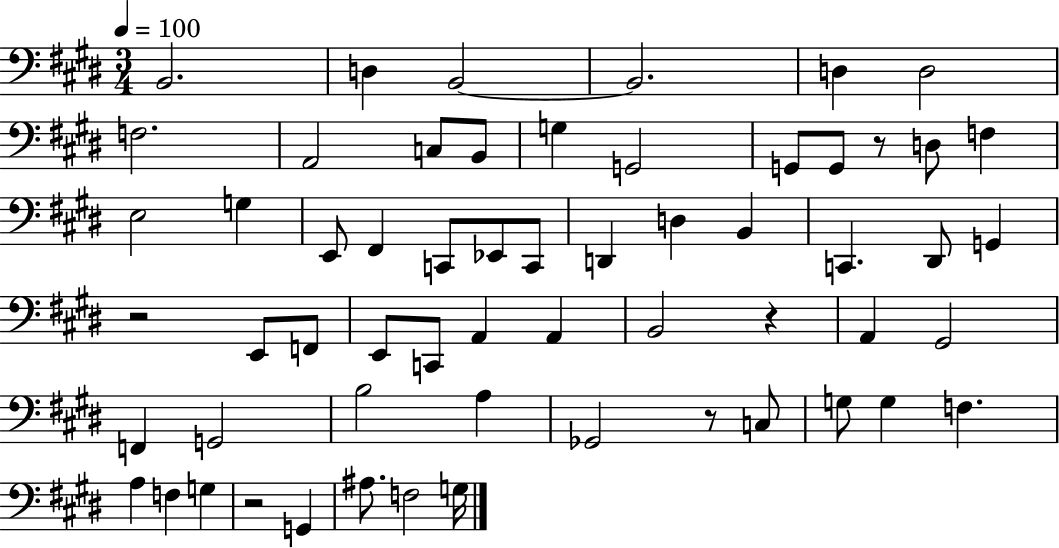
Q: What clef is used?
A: bass